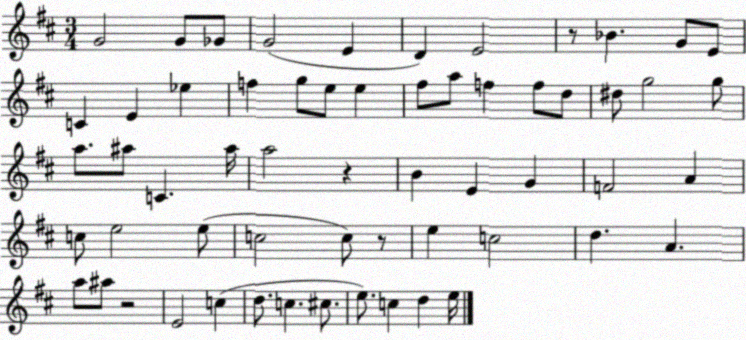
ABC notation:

X:1
T:
M:3/4
L:1/8
K:D
G4 G _G | (G4 E2 | D2) E4 | z _B3 G E |
=C2 E2 _e2 | =f2 g e e2 | f a =f2 =f d | ^d g4 g |
a3/2 ^a =C3 ^a/2 | a4 z2 | B2 E2 G2 | =F4 A2 |
=c e4 (e | =c4 =c) z | e2 =c4 | d3 A3 |
a ^a z4 | E4 (=c2 | d3/2 =c3 ^c3/2 | e3/2) =c2 d2 e/2 |]